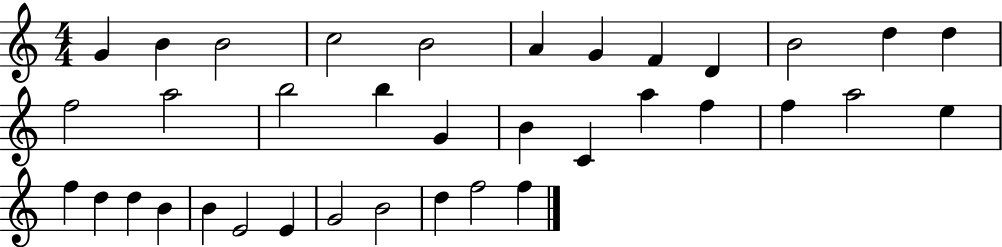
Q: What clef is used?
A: treble